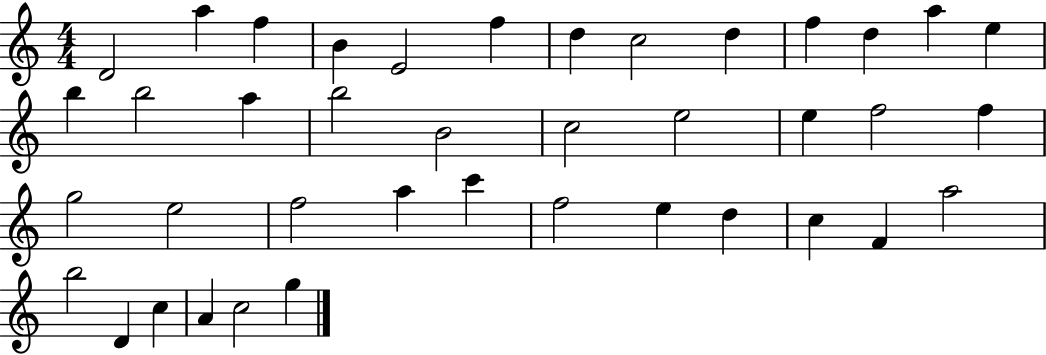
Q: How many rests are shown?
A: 0